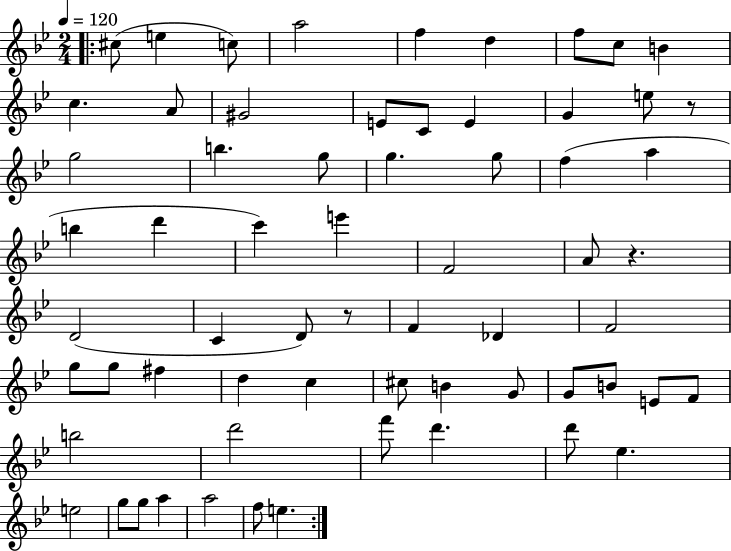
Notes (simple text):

C#5/e E5/q C5/e A5/h F5/q D5/q F5/e C5/e B4/q C5/q. A4/e G#4/h E4/e C4/e E4/q G4/q E5/e R/e G5/h B5/q. G5/e G5/q. G5/e F5/q A5/q B5/q D6/q C6/q E6/q F4/h A4/e R/q. D4/h C4/q D4/e R/e F4/q Db4/q F4/h G5/e G5/e F#5/q D5/q C5/q C#5/e B4/q G4/e G4/e B4/e E4/e F4/e B5/h D6/h F6/e D6/q. D6/e Eb5/q. E5/h G5/e G5/e A5/q A5/h F5/e E5/q.